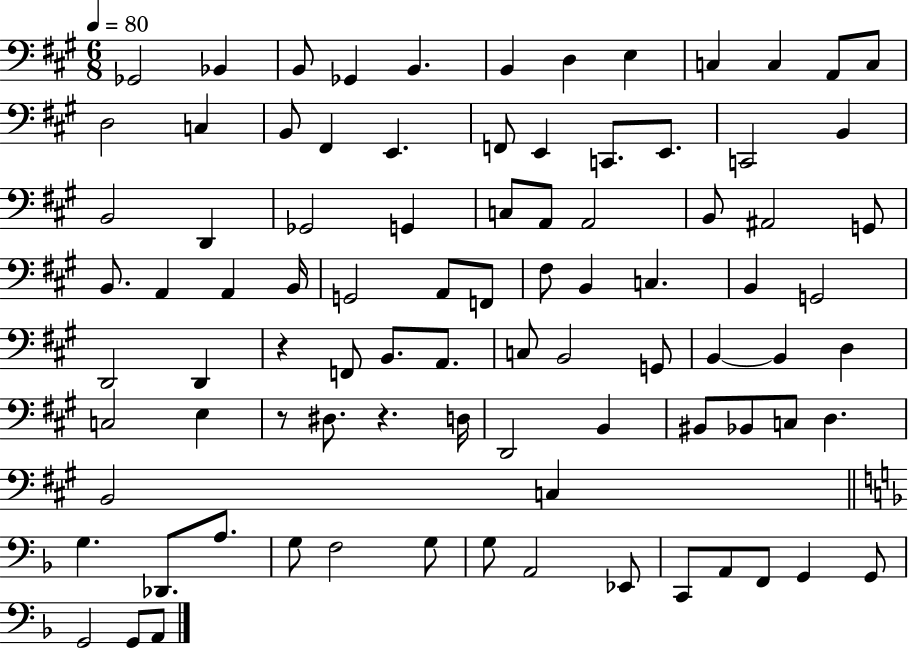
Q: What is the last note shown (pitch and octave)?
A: A2